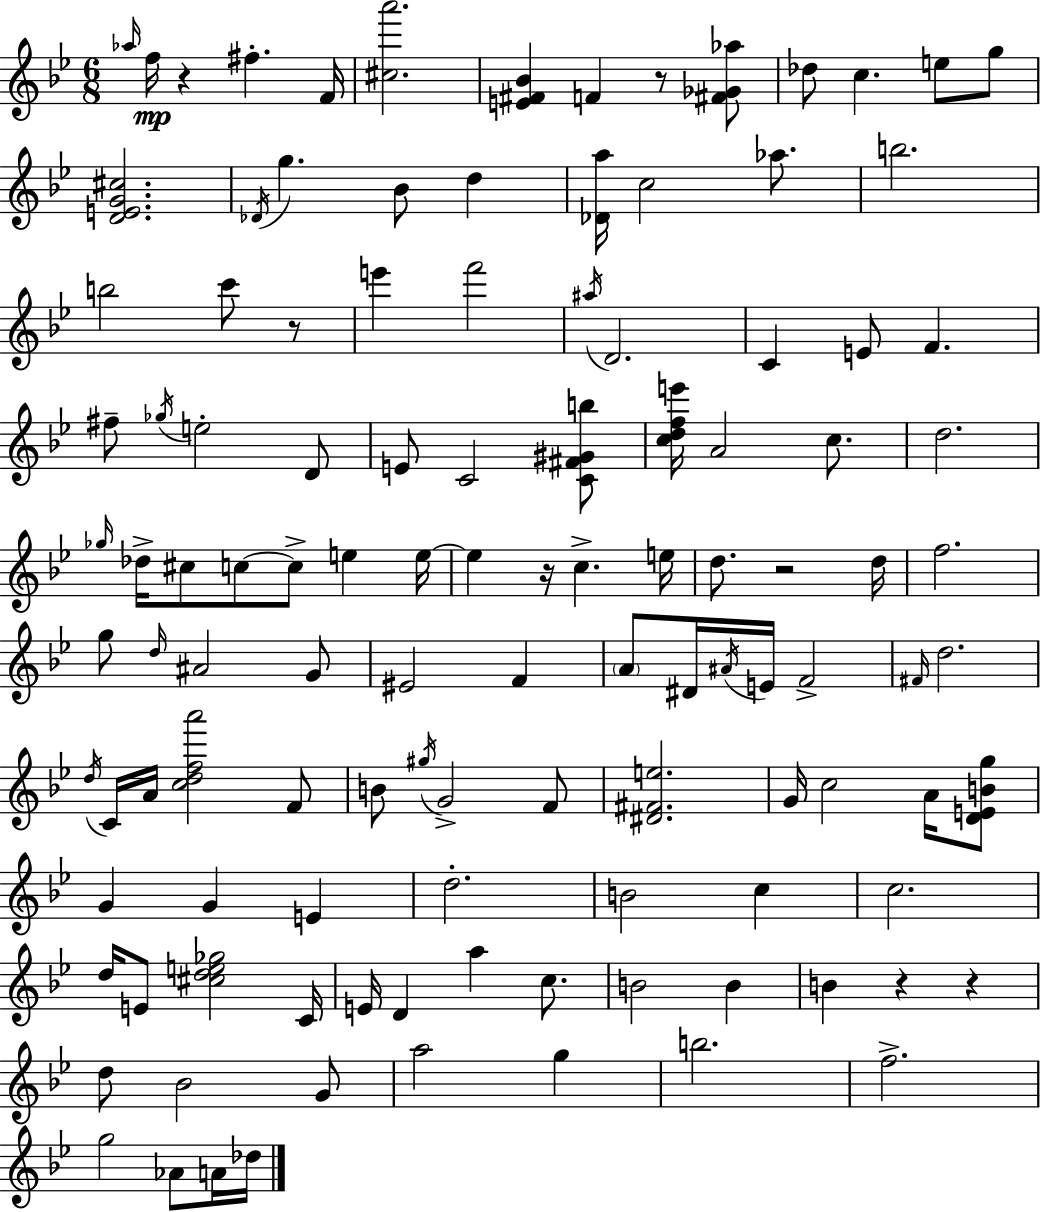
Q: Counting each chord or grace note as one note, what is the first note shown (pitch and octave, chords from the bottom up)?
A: Ab5